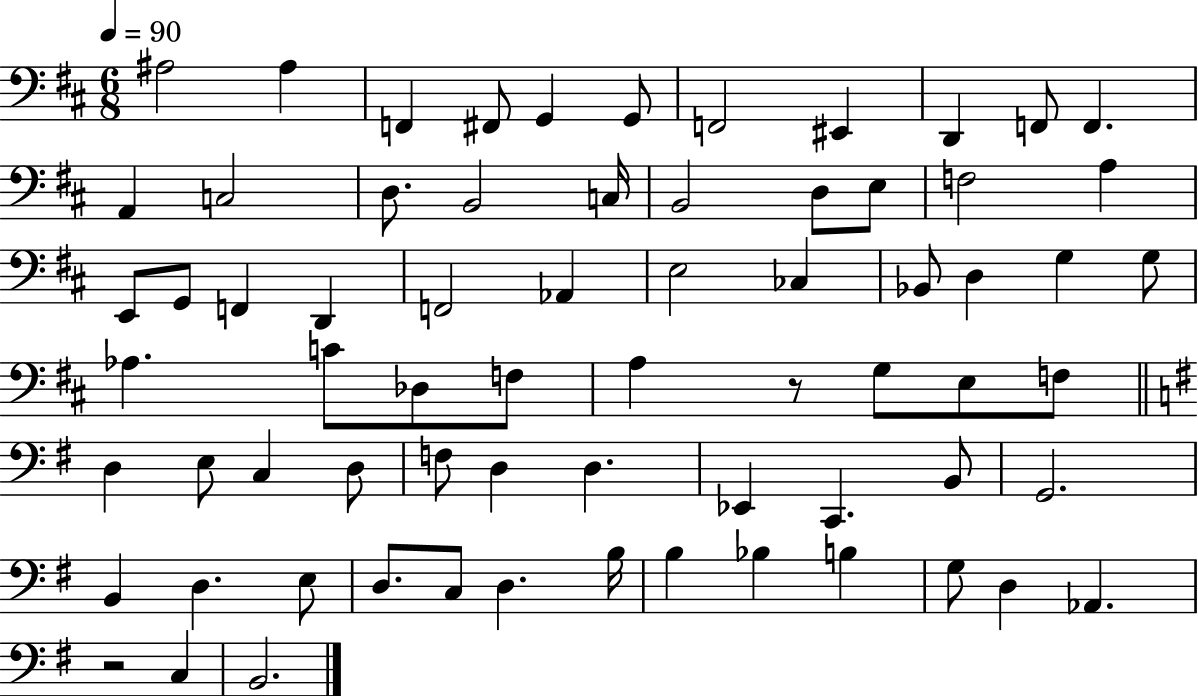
A#3/h A#3/q F2/q F#2/e G2/q G2/e F2/h E#2/q D2/q F2/e F2/q. A2/q C3/h D3/e. B2/h C3/s B2/h D3/e E3/e F3/h A3/q E2/e G2/e F2/q D2/q F2/h Ab2/q E3/h Cb3/q Bb2/e D3/q G3/q G3/e Ab3/q. C4/e Db3/e F3/e A3/q R/e G3/e E3/e F3/e D3/q E3/e C3/q D3/e F3/e D3/q D3/q. Eb2/q C2/q. B2/e G2/h. B2/q D3/q. E3/e D3/e. C3/e D3/q. B3/s B3/q Bb3/q B3/q G3/e D3/q Ab2/q. R/h C3/q B2/h.